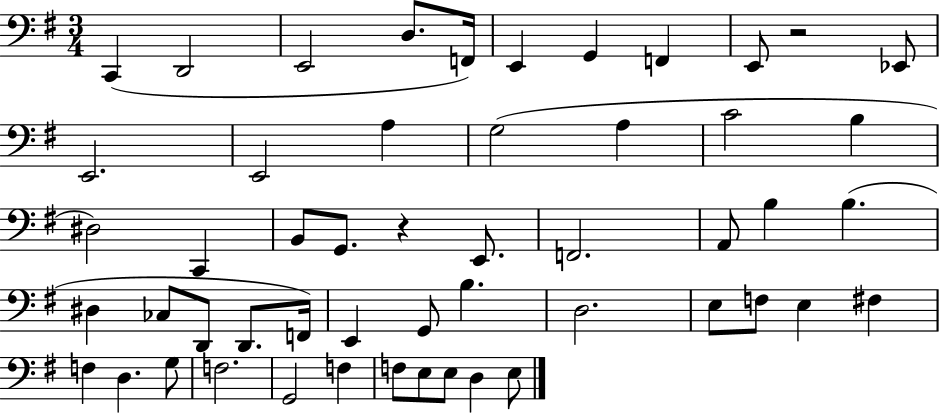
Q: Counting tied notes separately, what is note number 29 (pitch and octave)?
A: D2